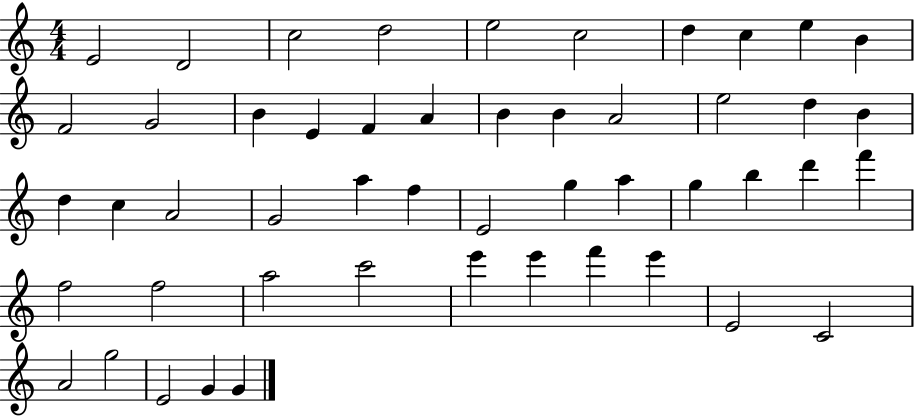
E4/h D4/h C5/h D5/h E5/h C5/h D5/q C5/q E5/q B4/q F4/h G4/h B4/q E4/q F4/q A4/q B4/q B4/q A4/h E5/h D5/q B4/q D5/q C5/q A4/h G4/h A5/q F5/q E4/h G5/q A5/q G5/q B5/q D6/q F6/q F5/h F5/h A5/h C6/h E6/q E6/q F6/q E6/q E4/h C4/h A4/h G5/h E4/h G4/q G4/q